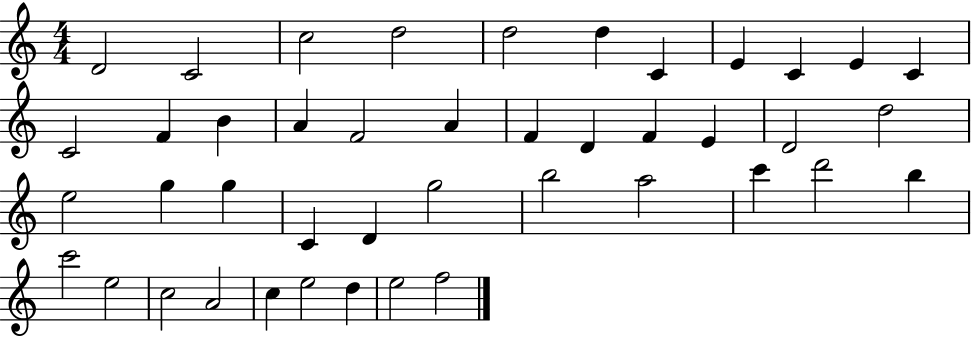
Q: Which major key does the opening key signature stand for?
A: C major